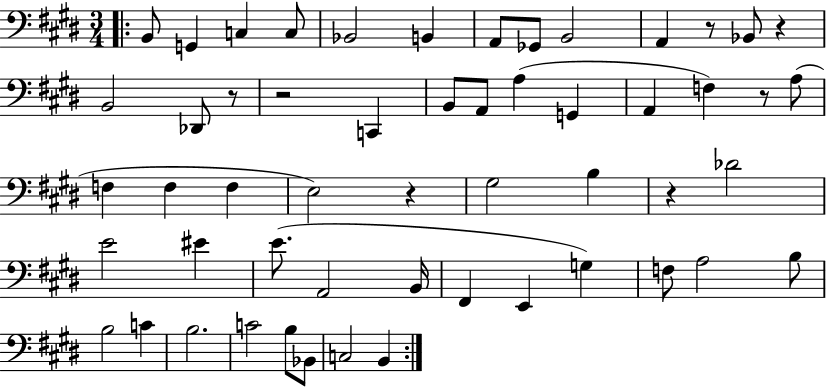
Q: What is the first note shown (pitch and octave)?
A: B2